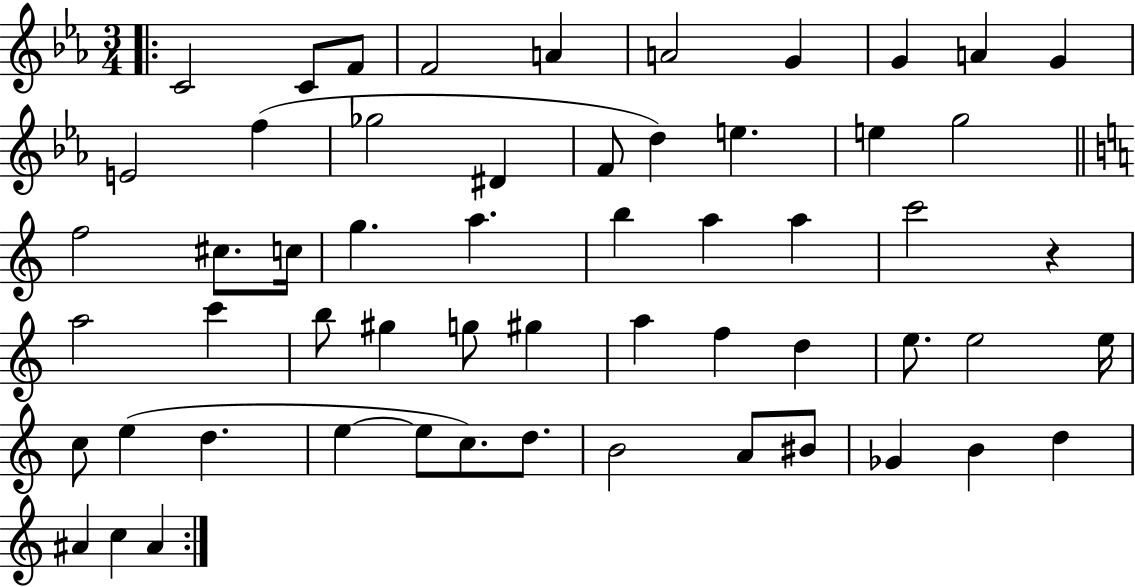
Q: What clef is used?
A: treble